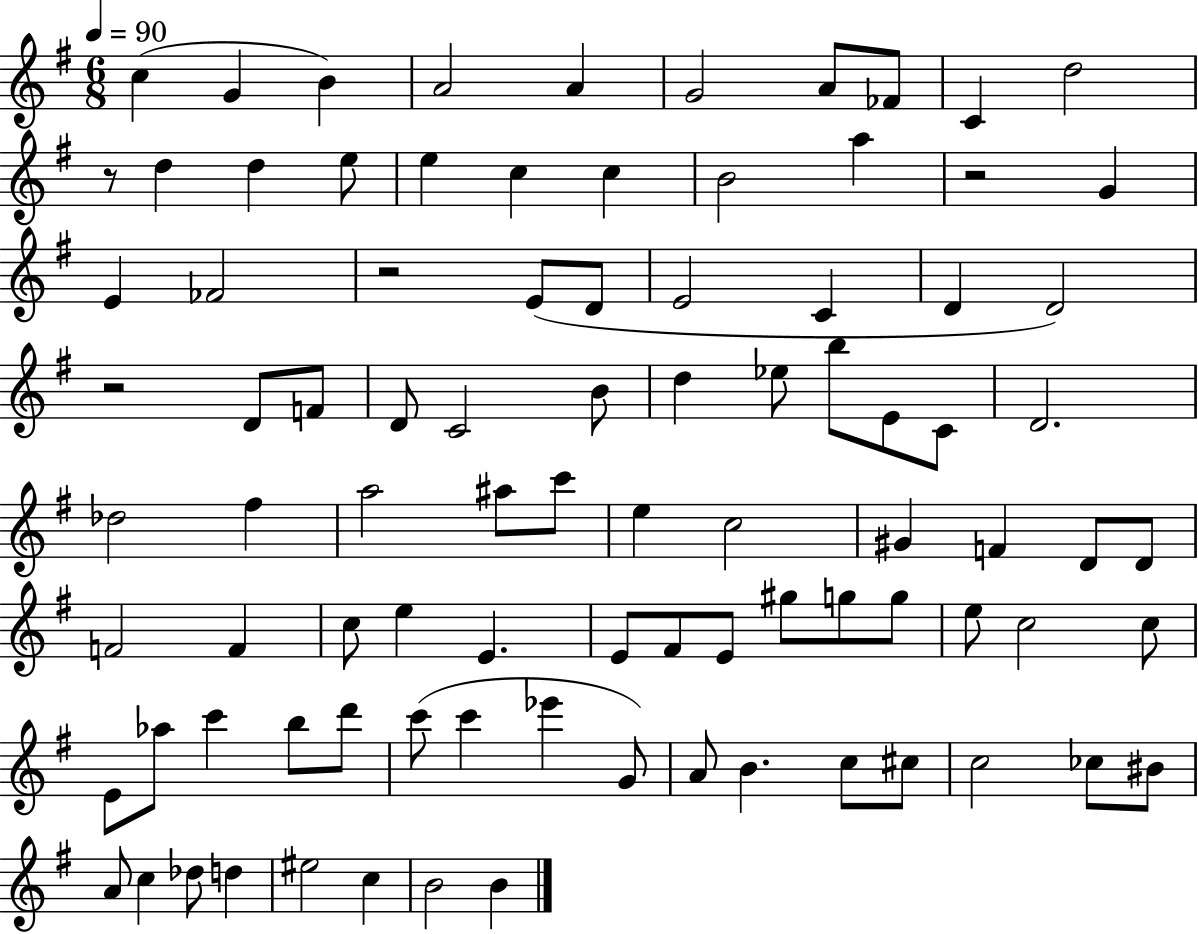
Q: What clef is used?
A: treble